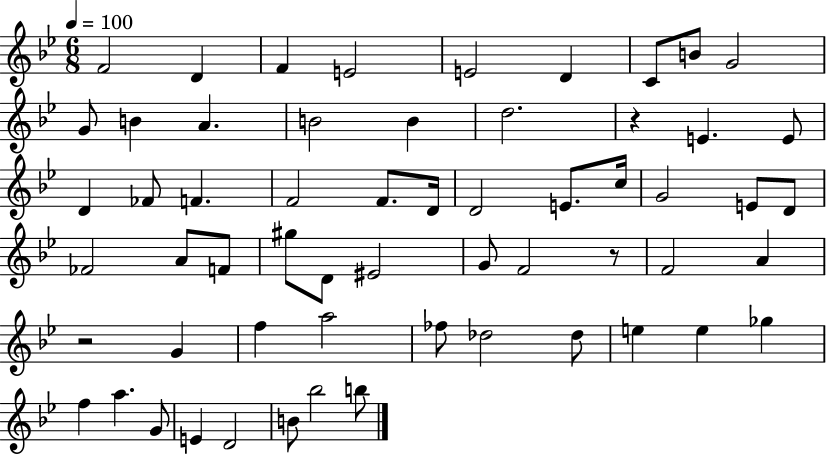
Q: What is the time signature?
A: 6/8